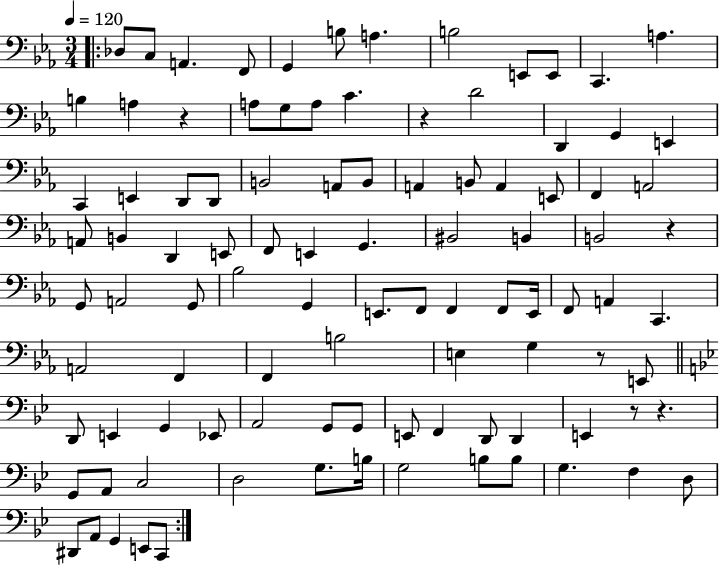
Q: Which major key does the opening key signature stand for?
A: Eb major